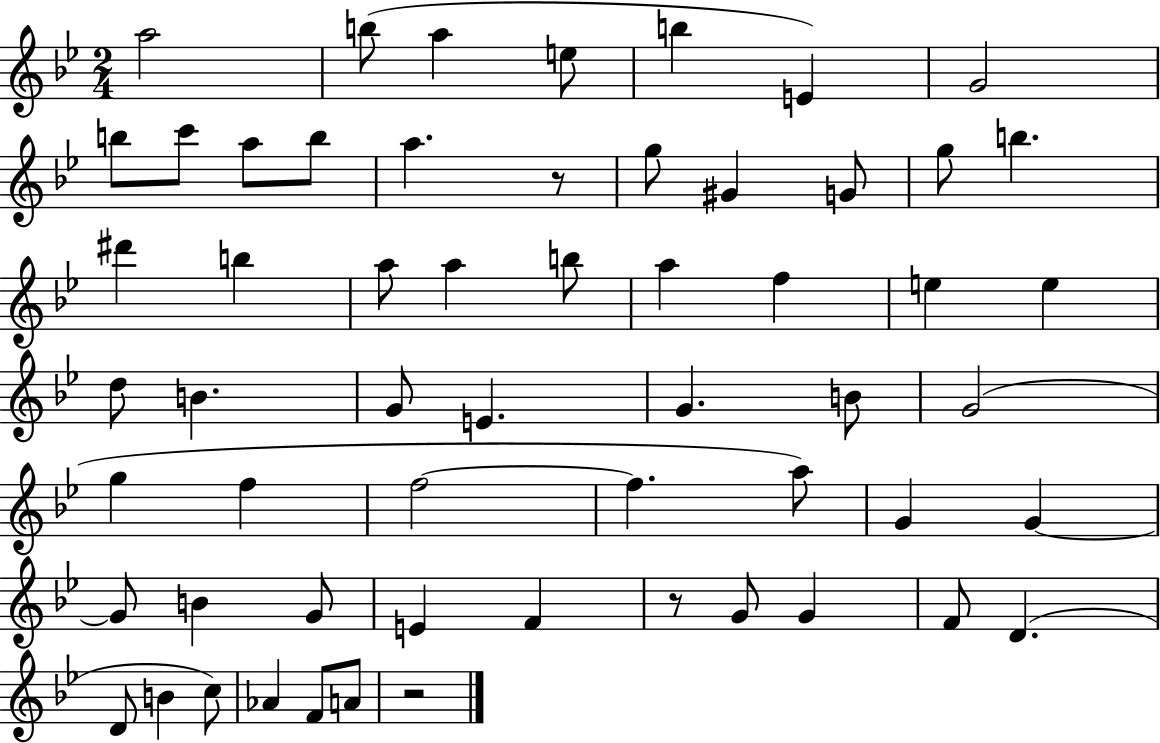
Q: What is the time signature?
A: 2/4